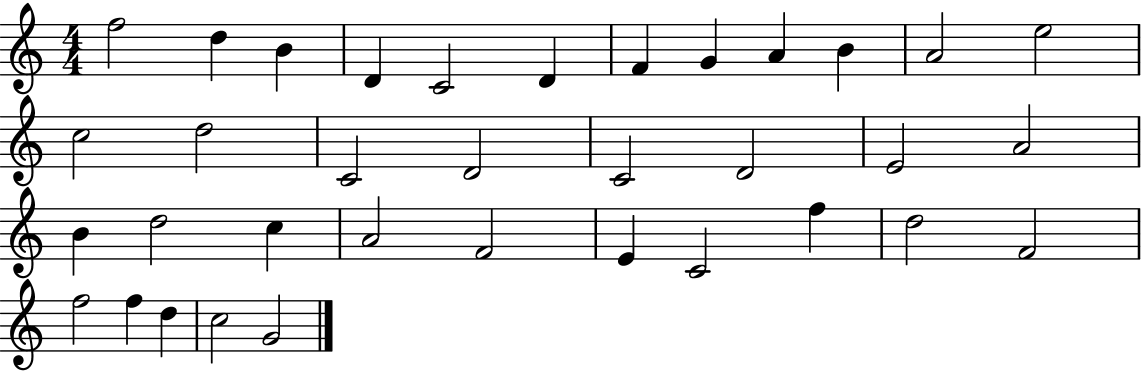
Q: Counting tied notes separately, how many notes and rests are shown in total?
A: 35